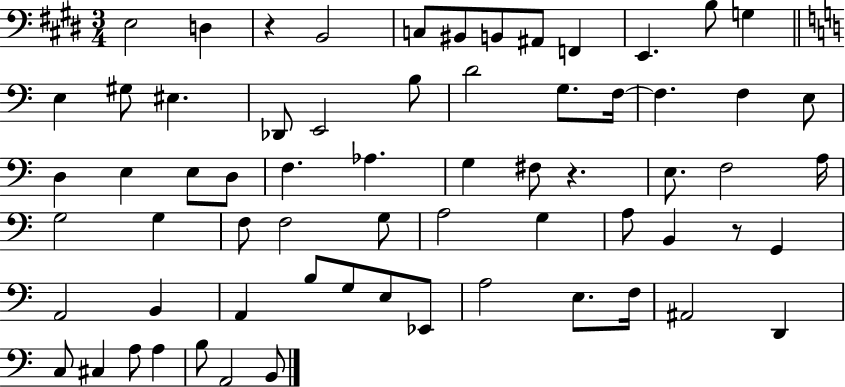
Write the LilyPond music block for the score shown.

{
  \clef bass
  \numericTimeSignature
  \time 3/4
  \key e \major
  e2 d4 | r4 b,2 | c8 bis,8 b,8 ais,8 f,4 | e,4. b8 g4 | \break \bar "||" \break \key c \major e4 gis8 eis4. | des,8 e,2 b8 | d'2 g8. f16~ | f4. f4 e8 | \break d4 e4 e8 d8 | f4. aes4. | g4 fis8 r4. | e8. f2 a16 | \break g2 g4 | f8 f2 g8 | a2 g4 | a8 b,4 r8 g,4 | \break a,2 b,4 | a,4 b8 g8 e8 ees,8 | a2 e8. f16 | ais,2 d,4 | \break c8 cis4 a8 a4 | b8 a,2 b,8 | \bar "|."
}